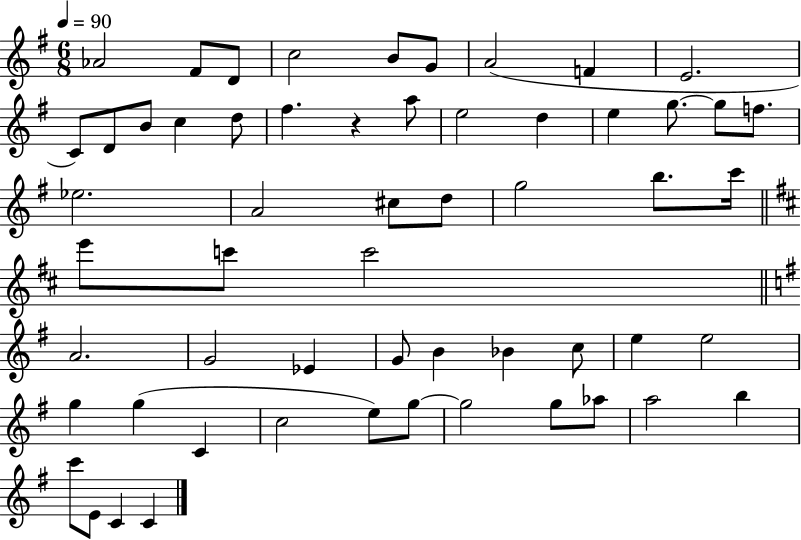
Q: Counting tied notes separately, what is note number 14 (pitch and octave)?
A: D5